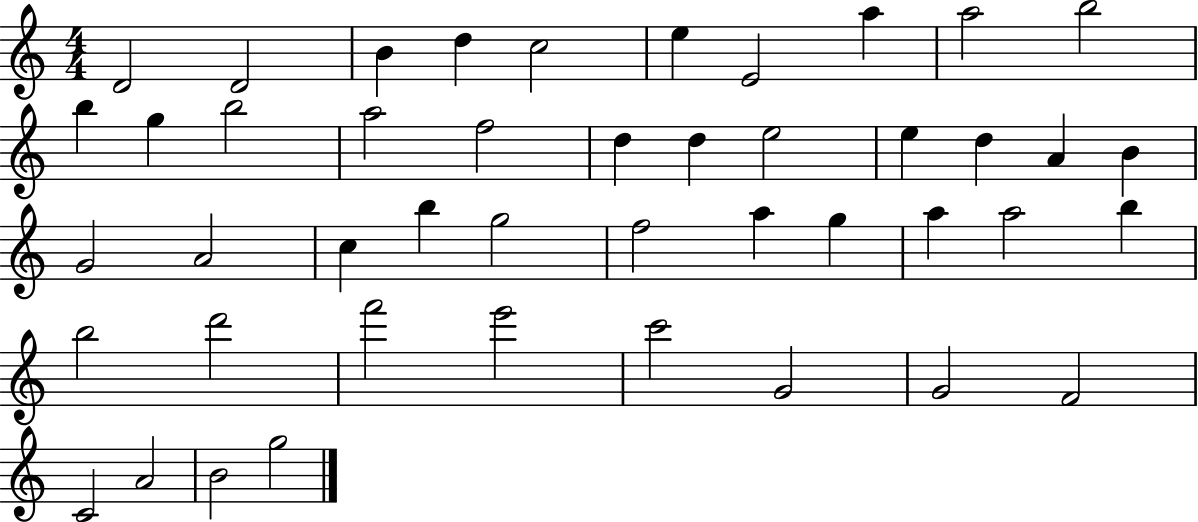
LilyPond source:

{
  \clef treble
  \numericTimeSignature
  \time 4/4
  \key c \major
  d'2 d'2 | b'4 d''4 c''2 | e''4 e'2 a''4 | a''2 b''2 | \break b''4 g''4 b''2 | a''2 f''2 | d''4 d''4 e''2 | e''4 d''4 a'4 b'4 | \break g'2 a'2 | c''4 b''4 g''2 | f''2 a''4 g''4 | a''4 a''2 b''4 | \break b''2 d'''2 | f'''2 e'''2 | c'''2 g'2 | g'2 f'2 | \break c'2 a'2 | b'2 g''2 | \bar "|."
}